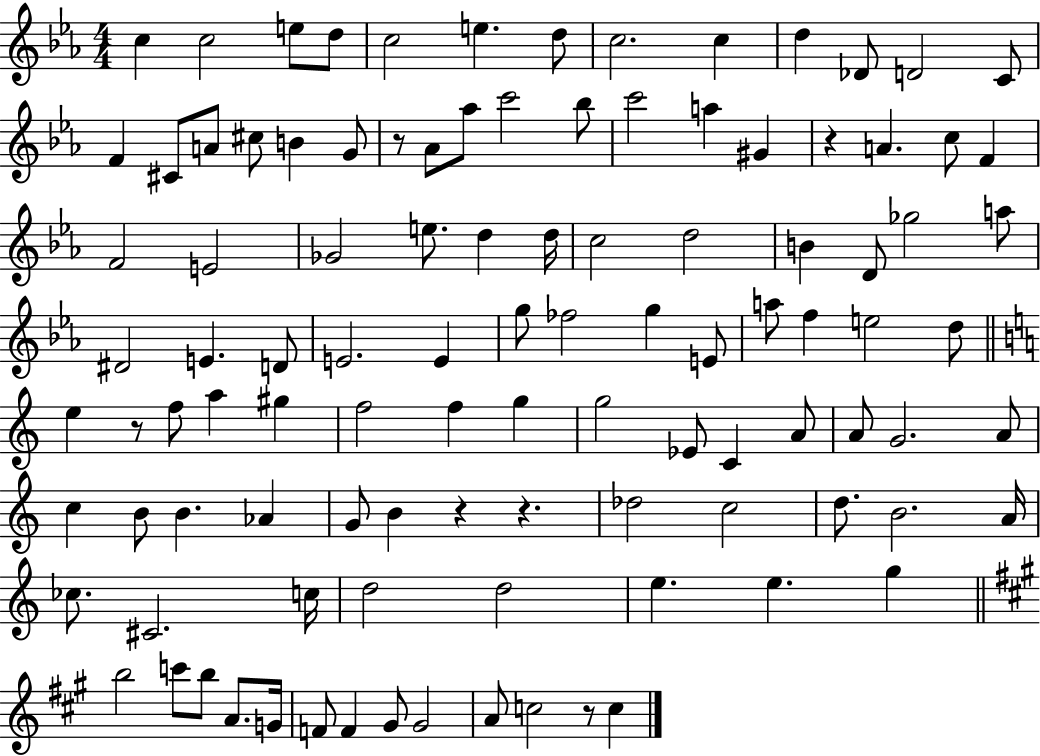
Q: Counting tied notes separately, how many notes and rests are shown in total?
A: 105